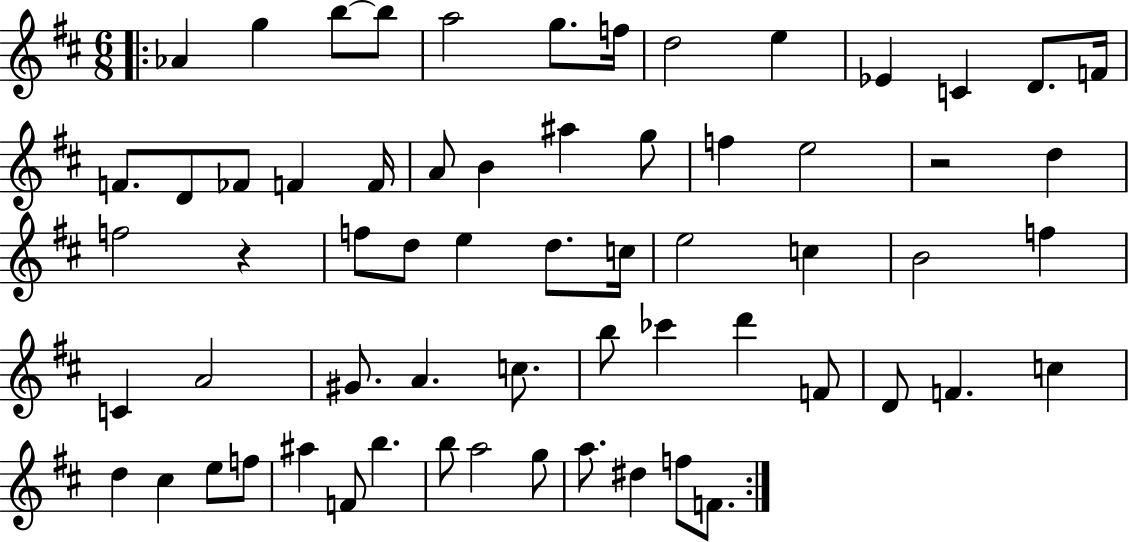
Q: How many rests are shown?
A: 2